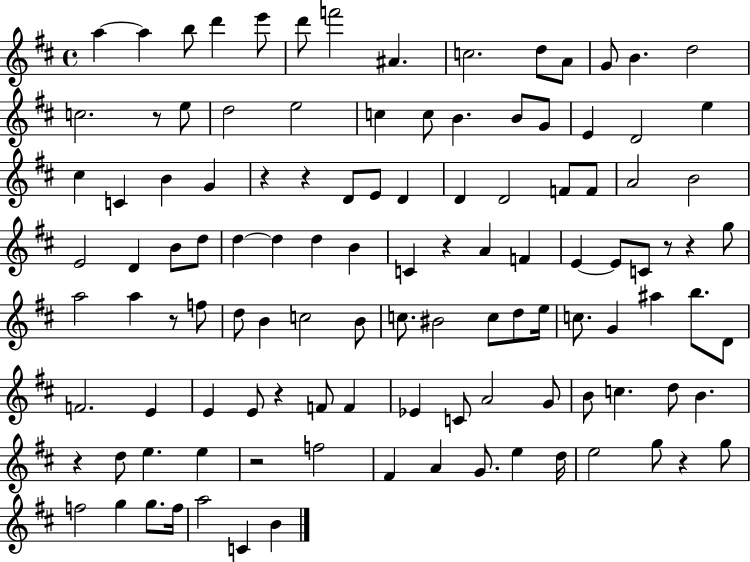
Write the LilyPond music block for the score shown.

{
  \clef treble
  \time 4/4
  \defaultTimeSignature
  \key d \major
  a''4~ a''4 b''8 d'''4 e'''8 | d'''8 f'''2 ais'4. | c''2. d''8 a'8 | g'8 b'4. d''2 | \break c''2. r8 e''8 | d''2 e''2 | c''4 c''8 b'4. b'8 g'8 | e'4 d'2 e''4 | \break cis''4 c'4 b'4 g'4 | r4 r4 d'8 e'8 d'4 | d'4 d'2 f'8 f'8 | a'2 b'2 | \break e'2 d'4 b'8 d''8 | d''4~ d''4 d''4 b'4 | c'4 r4 a'4 f'4 | e'4~ e'8 c'8 r8 r4 g''8 | \break a''2 a''4 r8 f''8 | d''8 b'4 c''2 b'8 | c''8. bis'2 c''8 d''8 e''16 | c''8. g'4 ais''4 b''8. d'8 | \break f'2. e'4 | e'4 e'8 r4 f'8 f'4 | ees'4 c'8 a'2 g'8 | b'8 c''4. d''8 b'4. | \break r4 d''8 e''4. e''4 | r2 f''2 | fis'4 a'4 g'8. e''4 d''16 | e''2 g''8 r4 g''8 | \break f''2 g''4 g''8. f''16 | a''2 c'4 b'4 | \bar "|."
}